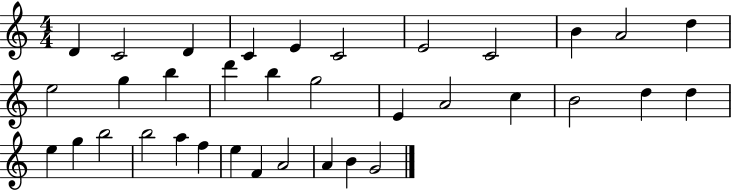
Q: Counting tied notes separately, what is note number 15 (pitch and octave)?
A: D6